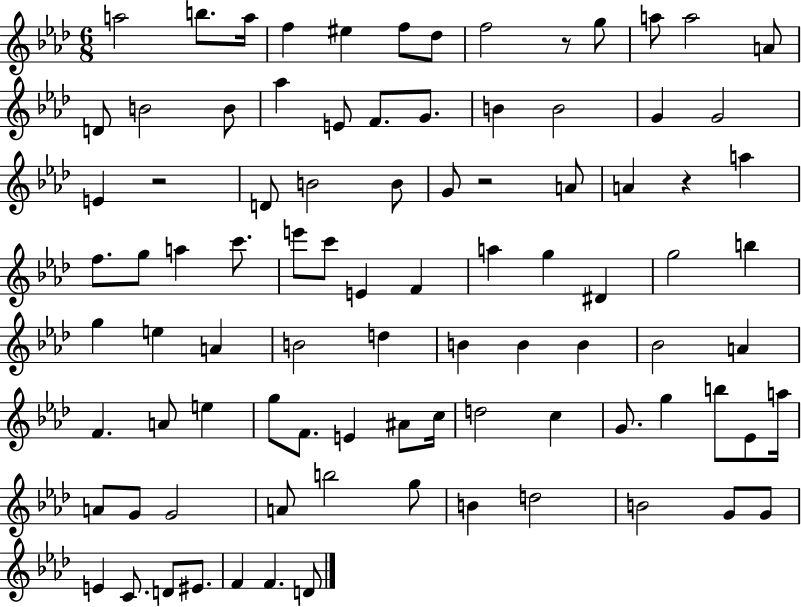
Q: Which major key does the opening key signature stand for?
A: Ab major